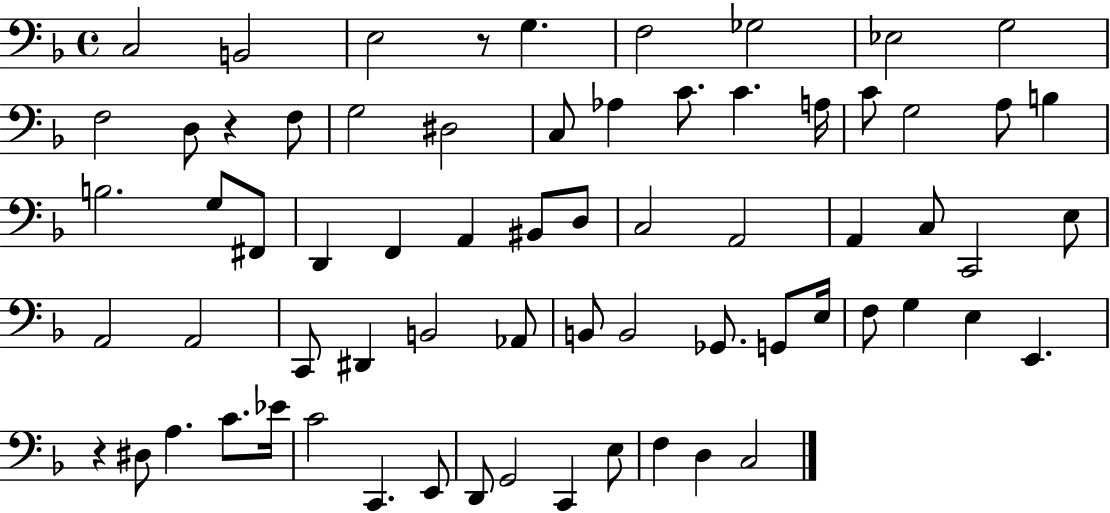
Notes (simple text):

C3/h B2/h E3/h R/e G3/q. F3/h Gb3/h Eb3/h G3/h F3/h D3/e R/q F3/e G3/h D#3/h C3/e Ab3/q C4/e. C4/q. A3/s C4/e G3/h A3/e B3/q B3/h. G3/e F#2/e D2/q F2/q A2/q B#2/e D3/e C3/h A2/h A2/q C3/e C2/h E3/e A2/h A2/h C2/e D#2/q B2/h Ab2/e B2/e B2/h Gb2/e. G2/e E3/s F3/e G3/q E3/q E2/q. R/q D#3/e A3/q. C4/e. Eb4/s C4/h C2/q. E2/e D2/e G2/h C2/q E3/e F3/q D3/q C3/h